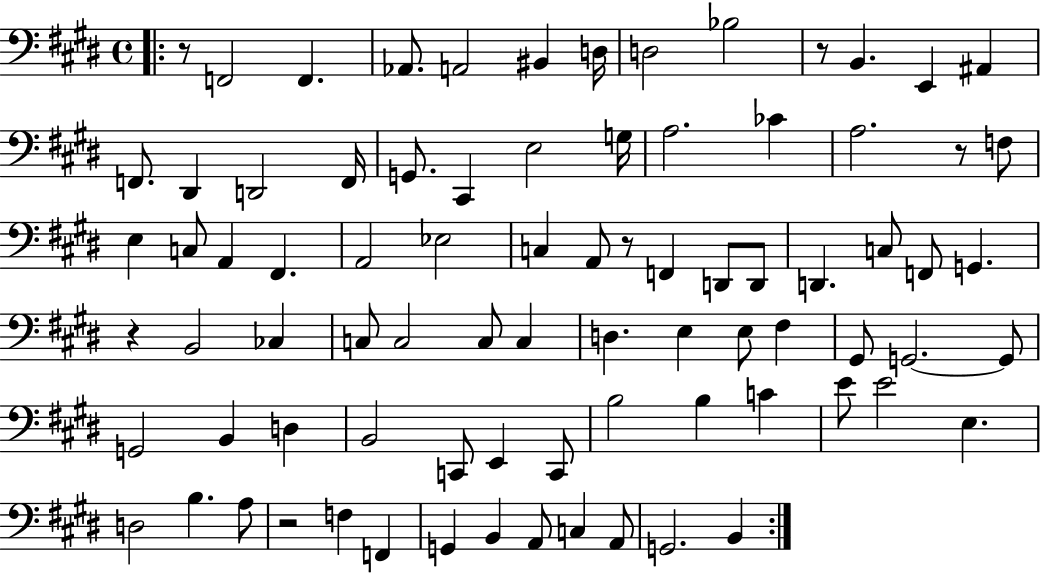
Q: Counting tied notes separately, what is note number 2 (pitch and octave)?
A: F2